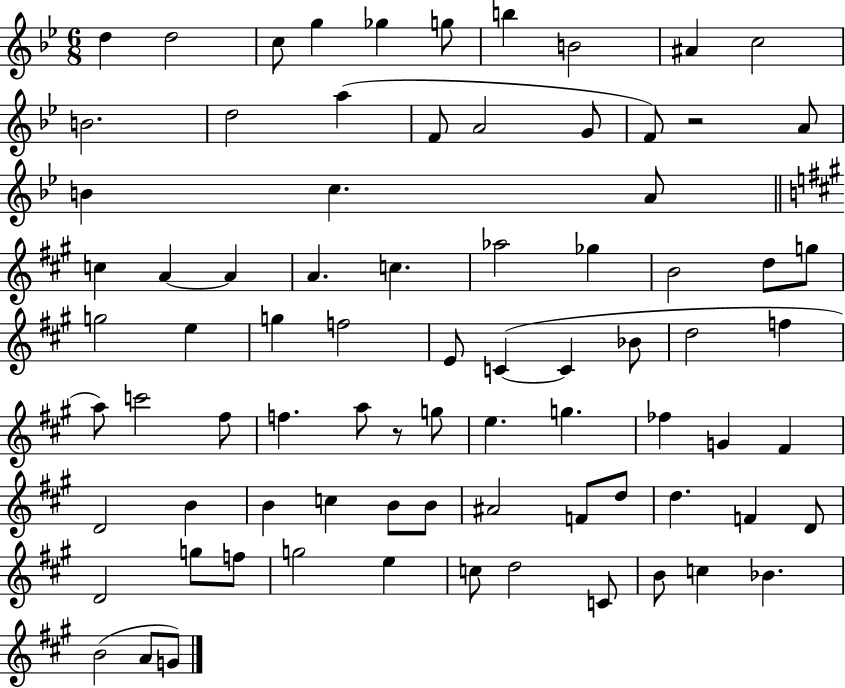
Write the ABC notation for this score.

X:1
T:
M:6/8
L:1/8
K:Bb
d2 d4 | c g2 _g2 =g | =b2 =B4 | ^A2 c4 |
=B6 | d4 (a2 | F A4 G | F) z4 A |
=B2 c3 A ||
K:A
=c2 A2- A2 | A3 =c3 | _a4 _g2 | B4 d =g |
=g4 e2 | =g2 =f4 | E (=C2- =C2 _B | d4 =f2 |
a) =c'4 f | =f3 a z =g | e3 =g3 | _f2 =G2 ^F2 |
D4 B2 | B2 =c2 B B | ^A4 =F d | d3 =F2 D |
D4 =g =f | =g4 e2 | =c d4 =C | B =c2 _B3 |
(B4 A =G) |]